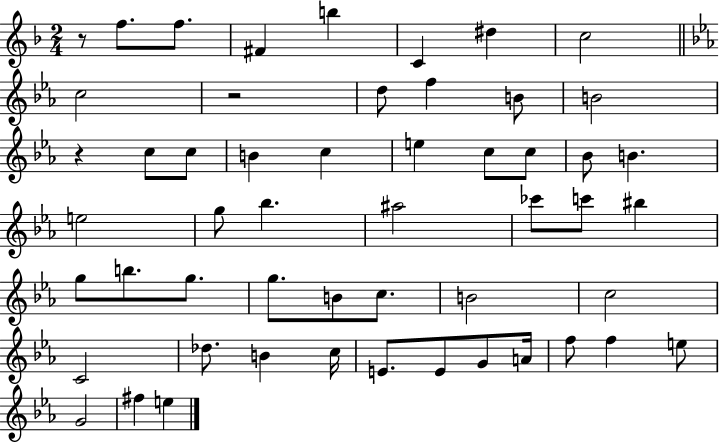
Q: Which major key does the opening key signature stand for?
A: F major